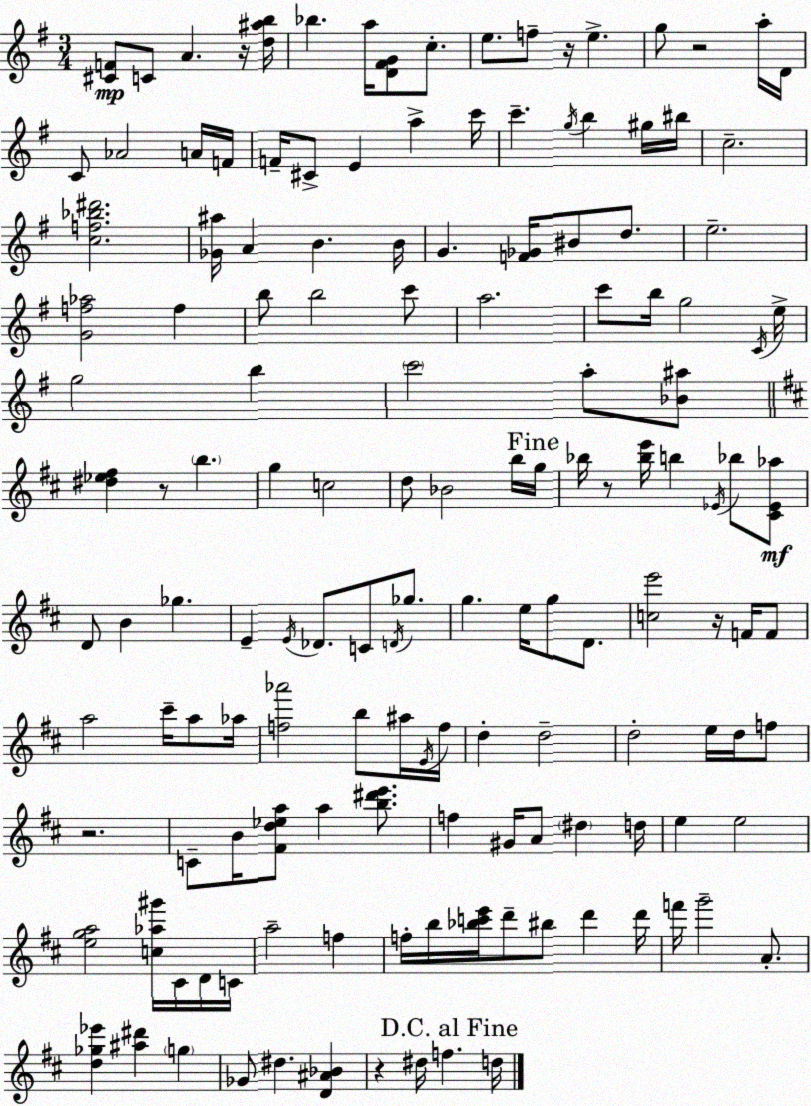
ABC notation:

X:1
T:
M:3/4
L:1/8
K:Em
!mp![^C=F] =C A3 z/2 [d^ab]/2 | _b3 a/2 [DFG] .c3/2 | e3/2 !tenuto!=f z/2 !accent!e3 | g z4 .a/2 D/2 |
C _A4 =A/2 =F/2 | !tenuto!=F/2 !accent!^C E2 !accent!a2 =c'/2 | !tenuto!c'3 {/g/2} b2 ^g/2 ^b/2 | !tenuto!c6 |
[c=f_b^d']6 | [_G^a]/2 =A2 B3 B/2 | G3 [=F_G]/2 ^B d3/2 | !tenuto!e6 |
[G=f_a]4 =f2 | b b4 c' | a6 | c' b/2 g4 {/C/2} !accent!e/2 |
g4 b2 | c'4 .a [_B^a] ||
K:D
[^d_ef]2 z b3 | g2 =c4 | d _B4 =b/2 g/2 "^Fine"| _b/2 z [_be']/2 =b2 {/_E/2} _b !mf![C_E_a] |
D B2 _g3 | !tenuto!E2 {/E/2} _D3/2 =C {/=D/2} _g3/2 | g3 e/2 g D3/2 | [=ce']4 z/2 =F/2 =F |
a4 !tenuto!c'/2 a _a/2 | [=f_a']4 b ^a/2 {/E/2} =f/2 | .d2 !tenuto!d4 | .d4 e/2 d/2 =f |
z6 | !tenuto!=C B/2 [Fd_ea] a2 [b^d'=e']3/2 | =f2 ^G/2 A ^d2 =d/2 | e2 e4 |
[ega]4 [=c_a^g']/2 ^C/2 D/2 =C/2 | !tenuto!a4 =f2 | .=f/2 b/2 [_b=c'e']/2 !tenuto!d' ^b d'2 d'/2 | =f'/2 !tenuto!g'4 .A3/2 |
[d_g_e']2 [^a^d']2 =g2 | _G ^d3 [=D^A_B]2 | z2 ^d/2 =f3 =d/2 "^D.C. al Fine"|]